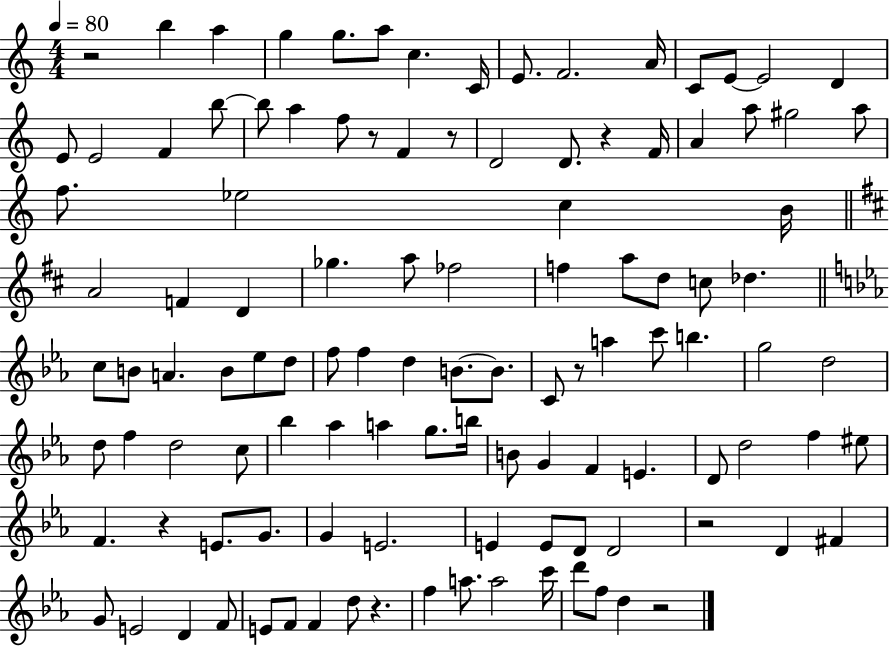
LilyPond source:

{
  \clef treble
  \numericTimeSignature
  \time 4/4
  \key c \major
  \tempo 4 = 80
  r2 b''4 a''4 | g''4 g''8. a''8 c''4. c'16 | e'8. f'2. a'16 | c'8 e'8~ e'2 d'4 | \break e'8 e'2 f'4 b''8~ | b''8 a''4 f''8 r8 f'4 r8 | d'2 d'8. r4 f'16 | a'4 a''8 gis''2 a''8 | \break f''8. ees''2 c''4 b'16 | \bar "||" \break \key b \minor a'2 f'4 d'4 | ges''4. a''8 fes''2 | f''4 a''8 d''8 c''8 des''4. | \bar "||" \break \key ees \major c''8 b'8 a'4. b'8 ees''8 d''8 | f''8 f''4 d''4 b'8.~ b'8. | c'8 r8 a''4 c'''8 b''4. | g''2 d''2 | \break d''8 f''4 d''2 c''8 | bes''4 aes''4 a''4 g''8. b''16 | b'8 g'4 f'4 e'4. | d'8 d''2 f''4 eis''8 | \break f'4. r4 e'8. g'8. | g'4 e'2. | e'4 e'8 d'8 d'2 | r2 d'4 fis'4 | \break g'8 e'2 d'4 f'8 | e'8 f'8 f'4 d''8 r4. | f''4 a''8. a''2 c'''16 | d'''8 f''8 d''4 r2 | \break \bar "|."
}